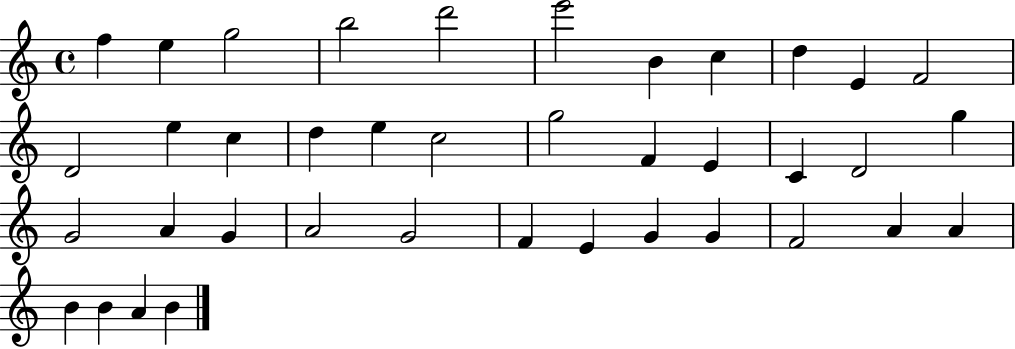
F5/q E5/q G5/h B5/h D6/h E6/h B4/q C5/q D5/q E4/q F4/h D4/h E5/q C5/q D5/q E5/q C5/h G5/h F4/q E4/q C4/q D4/h G5/q G4/h A4/q G4/q A4/h G4/h F4/q E4/q G4/q G4/q F4/h A4/q A4/q B4/q B4/q A4/q B4/q